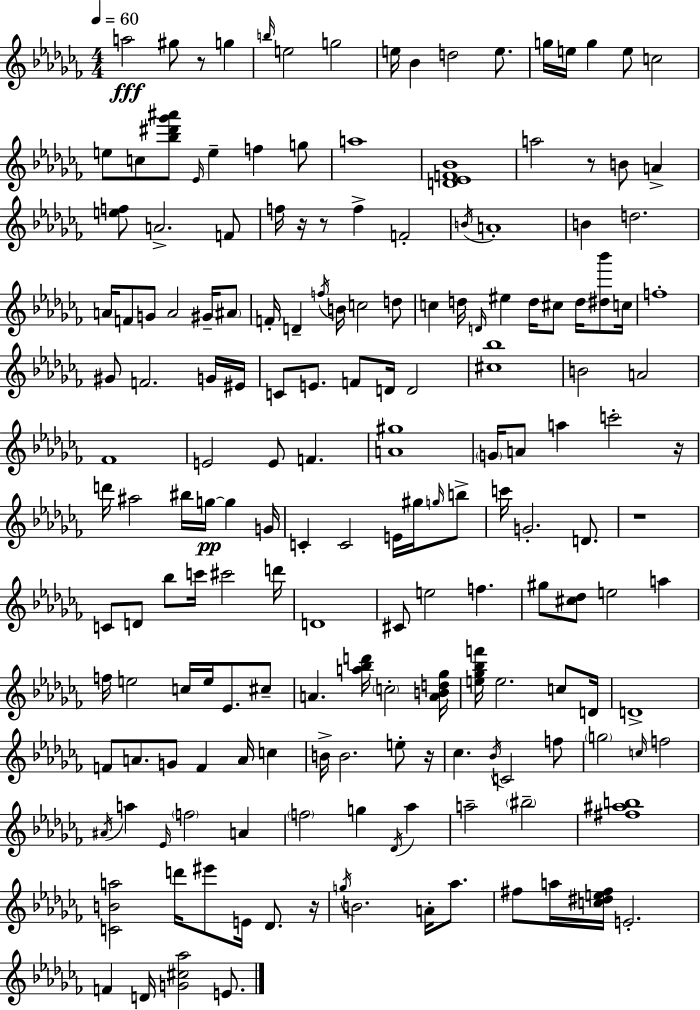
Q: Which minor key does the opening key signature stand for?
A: Ab minor